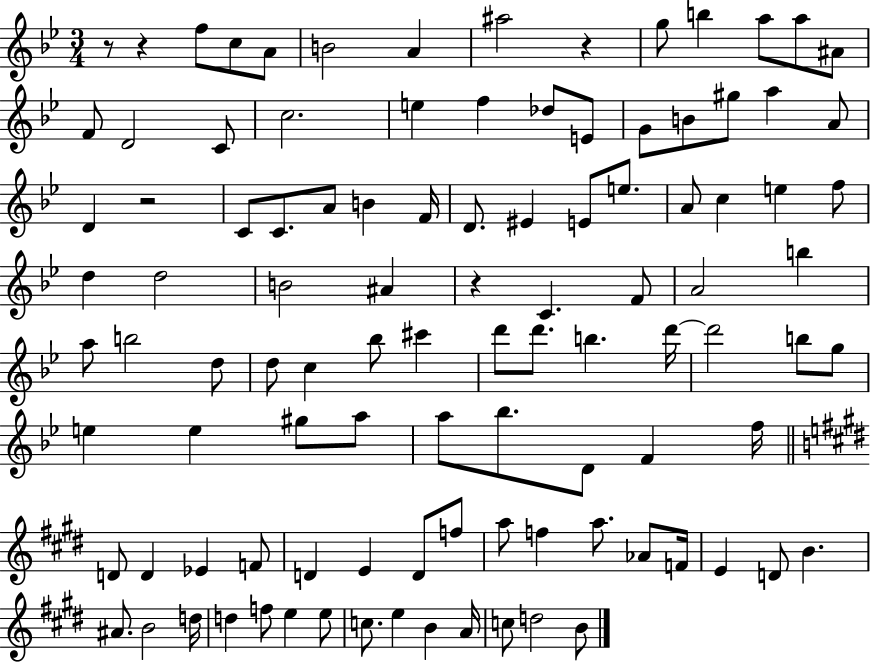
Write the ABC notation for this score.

X:1
T:
M:3/4
L:1/8
K:Bb
z z2 f c A | =B4 A2 | ^a4 z2 | g =b2 a a ^A |
F D4 C | c6 | =e2 f2 _d =E | G =B ^g a2 A |
D2 z4 | C C3/2 A =B2 F/2 | D3/2 ^E2 =E =e3/2 | A c2 =e2 f |
d2 d4 | =B4 ^A2 | z2 C3 F | A4 =b2 |
a =b4 d | d c2 b ^c'2 | d' d'3/2 =b3 d'/2- | d'4 =b g |
=e2 =e2 ^g a | a b3/2 D F2 f/2 ||
K:E
=D =D2 _E2 =F | =D2 E2 =D =f | a =f2 a3/2 _A =F/2 | E2 =D B3 |
^A3/2 B4 =d/2 | =d2 =f e2 e | =c3/2 e2 B2 A/2 | =c =d4 B |]